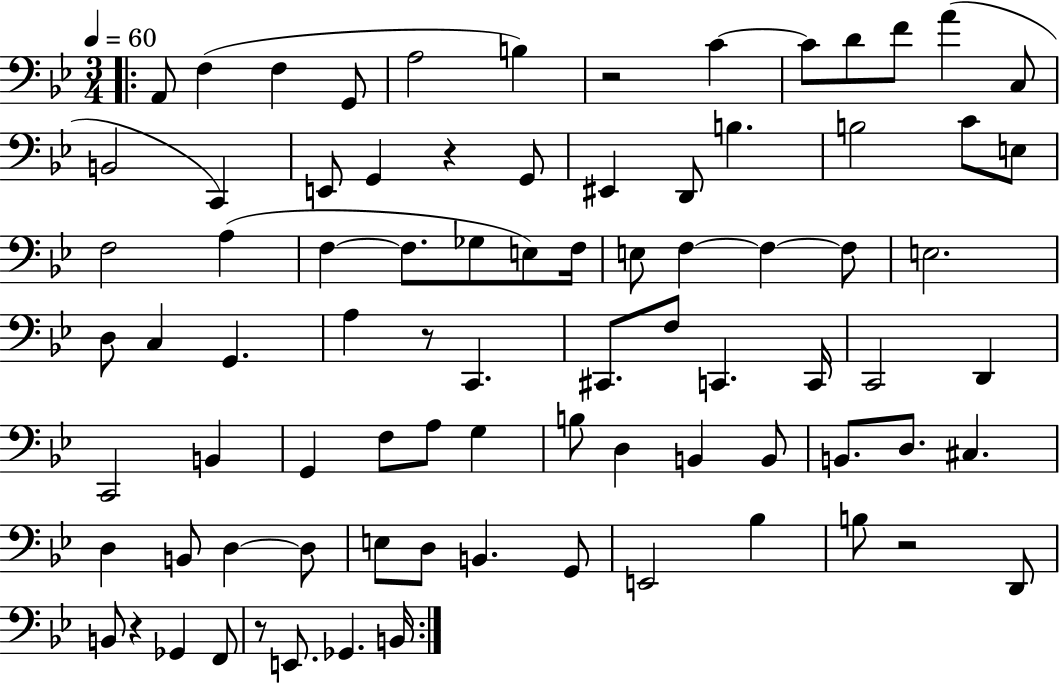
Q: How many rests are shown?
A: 6